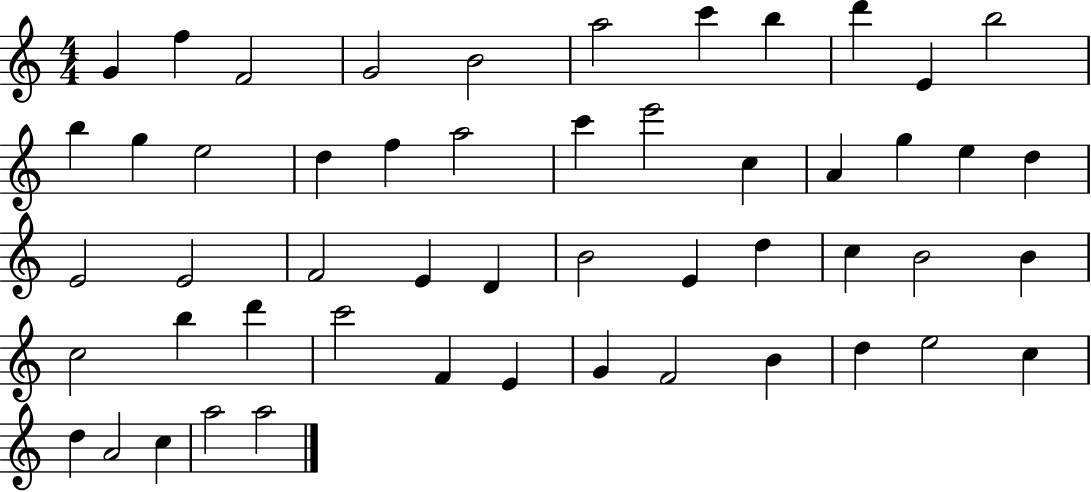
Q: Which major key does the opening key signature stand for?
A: C major